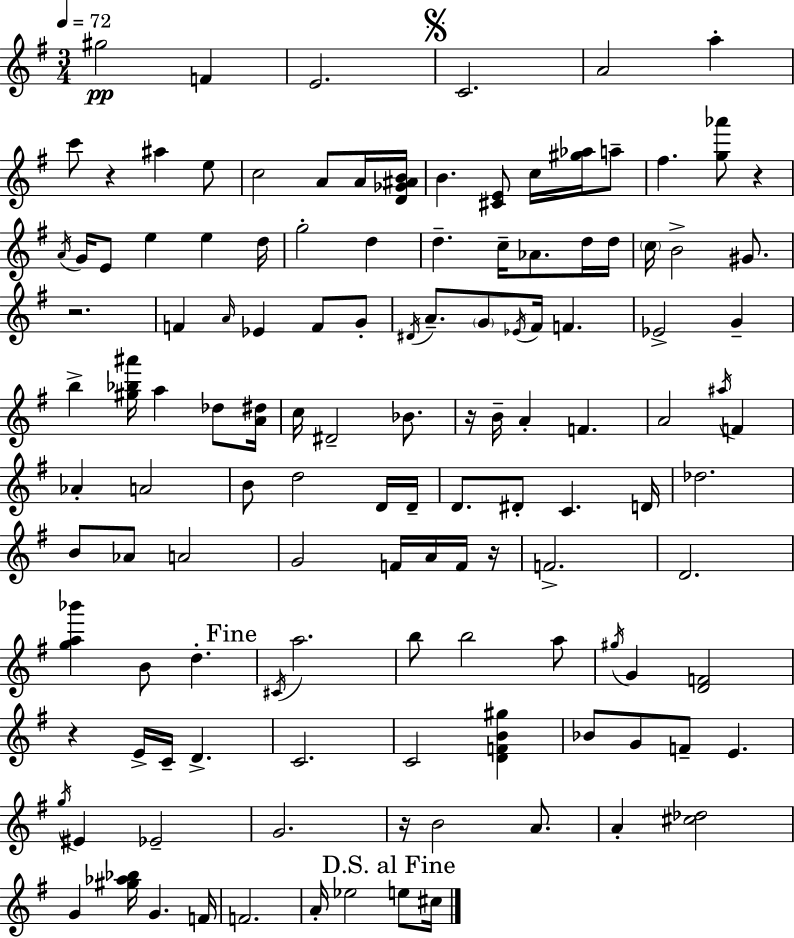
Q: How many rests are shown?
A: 7